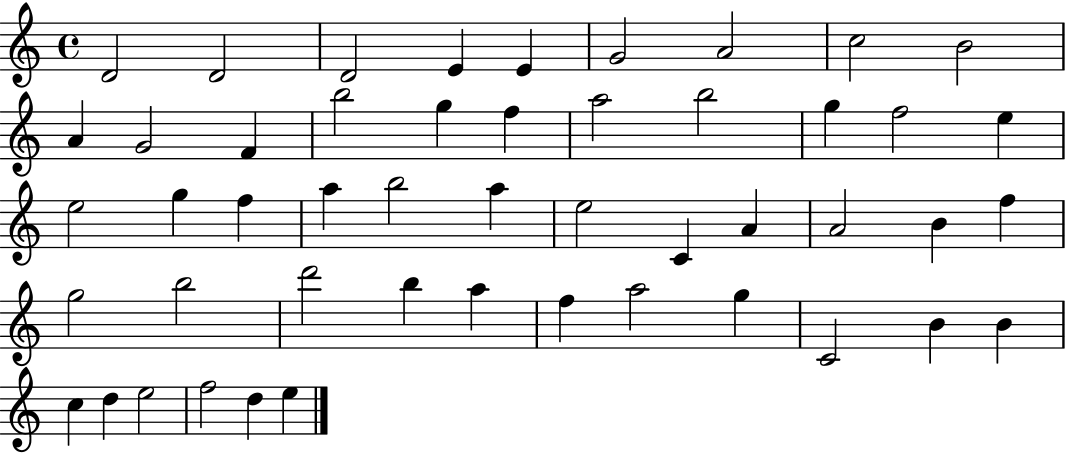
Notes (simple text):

D4/h D4/h D4/h E4/q E4/q G4/h A4/h C5/h B4/h A4/q G4/h F4/q B5/h G5/q F5/q A5/h B5/h G5/q F5/h E5/q E5/h G5/q F5/q A5/q B5/h A5/q E5/h C4/q A4/q A4/h B4/q F5/q G5/h B5/h D6/h B5/q A5/q F5/q A5/h G5/q C4/h B4/q B4/q C5/q D5/q E5/h F5/h D5/q E5/q